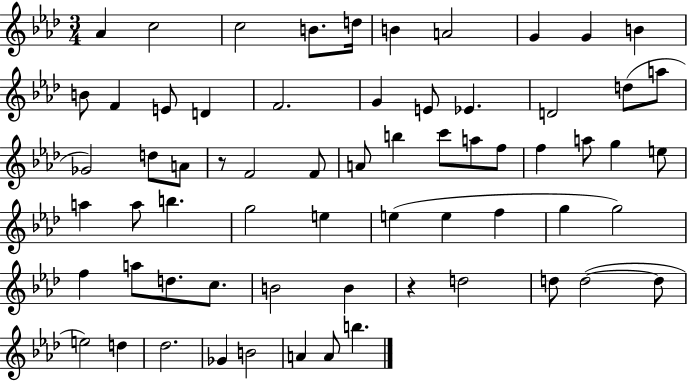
Ab4/q C5/h C5/h B4/e. D5/s B4/q A4/h G4/q G4/q B4/q B4/e F4/q E4/e D4/q F4/h. G4/q E4/e Eb4/q. D4/h D5/e A5/e Gb4/h D5/e A4/e R/e F4/h F4/e A4/e B5/q C6/e A5/e F5/e F5/q A5/e G5/q E5/e A5/q A5/e B5/q. G5/h E5/q E5/q E5/q F5/q G5/q G5/h F5/q A5/e D5/e. C5/e. B4/h B4/q R/q D5/h D5/e D5/h D5/e E5/h D5/q Db5/h. Gb4/q B4/h A4/q A4/e B5/q.